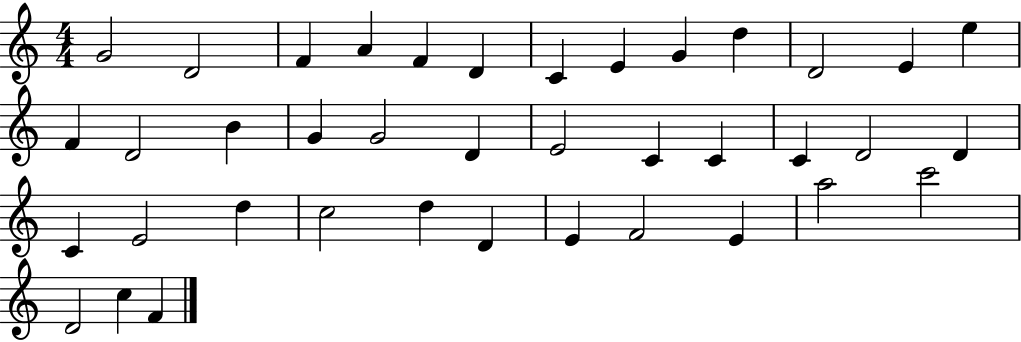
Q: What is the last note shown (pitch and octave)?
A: F4